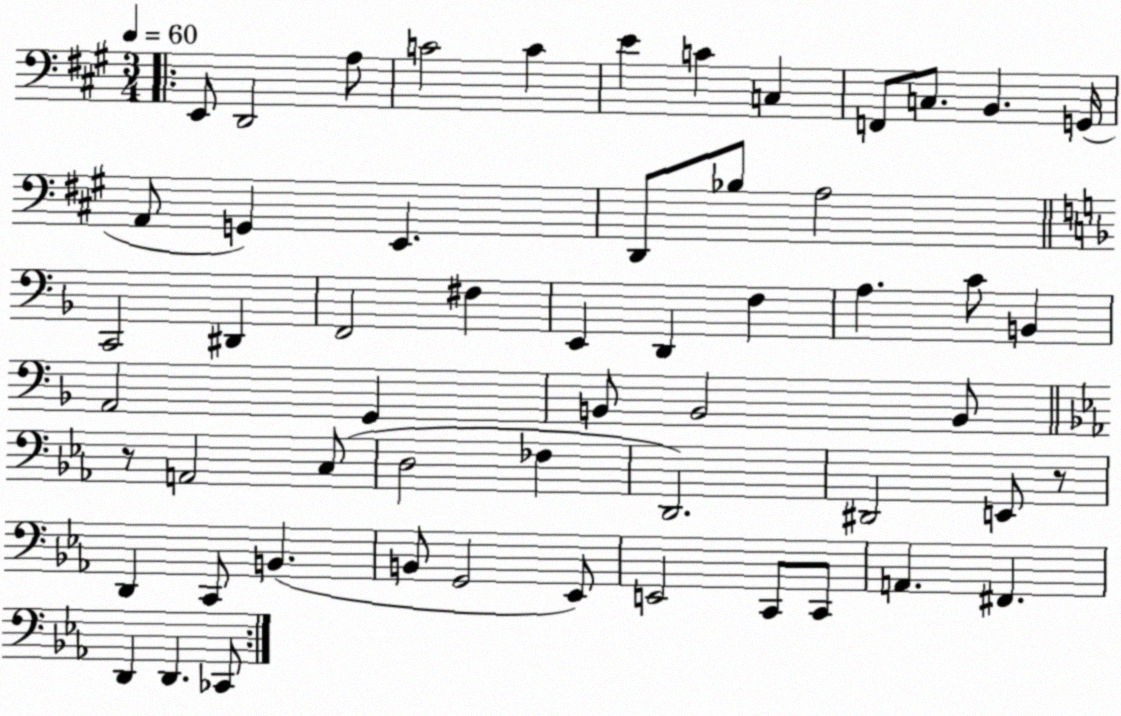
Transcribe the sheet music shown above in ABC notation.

X:1
T:
M:3/4
L:1/8
Q:1/4=60
K:A clef=bass
|: E,, D,,4 A, | =C4 =C2 | E2 =C2 =C,2 | =F,, =C,3/2 B,,3 (=G,,/2 |
A,, =G,,2) E,,3 | D,, _B, A,4 ||
K:Dm clef=bass
C,,4 ^D,,2 | F,,4 ^F,2 | E,,2 D,,2 F,2 | A,3 C =B,,2 |
A,,4 G,,2 | =B,, =B,,4 =B,, ||
K:Cm clef=bass
z =A,,4 (C, | D,4 _F,2 | D,,6) | ^D,,4 =E,, z |
D,,2 C,, (=B,,3 | =B,, G,,4 E,,) | =E,,4 C,, C,, | =A,,3 ^F,,3 |
D,,2 D,,3 _C,, :|